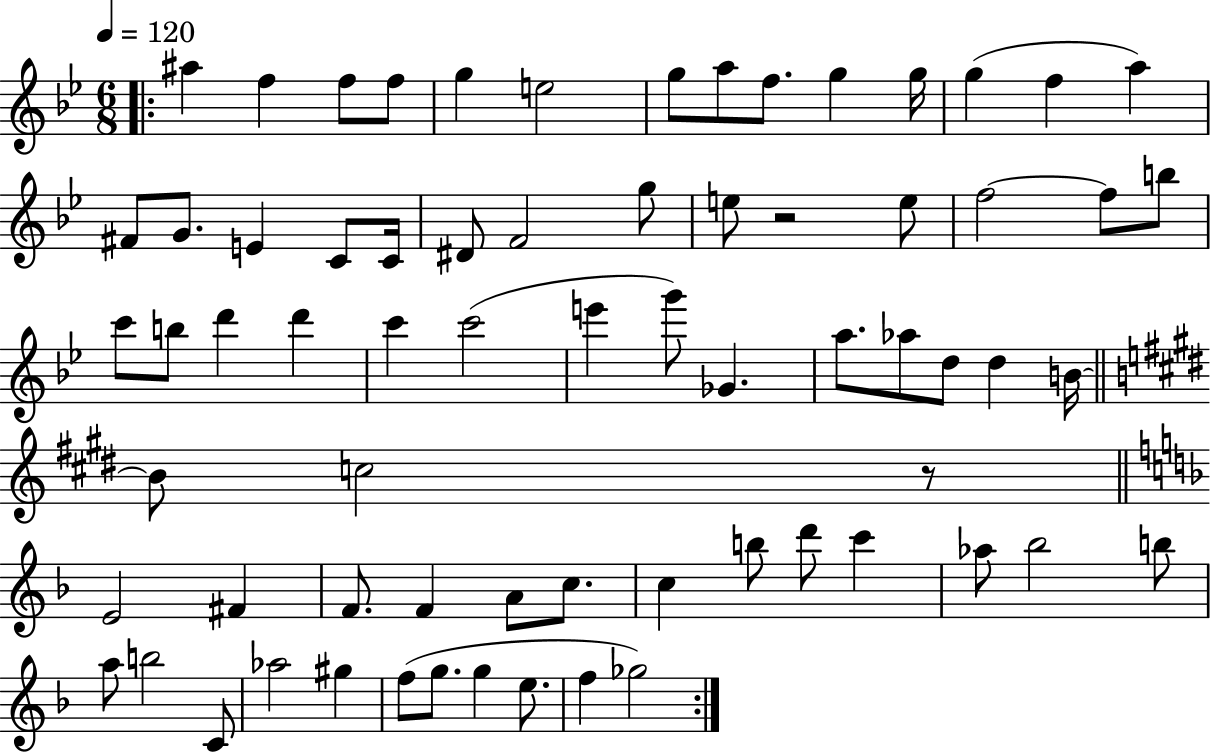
A#5/q F5/q F5/e F5/e G5/q E5/h G5/e A5/e F5/e. G5/q G5/s G5/q F5/q A5/q F#4/e G4/e. E4/q C4/e C4/s D#4/e F4/h G5/e E5/e R/h E5/e F5/h F5/e B5/e C6/e B5/e D6/q D6/q C6/q C6/h E6/q G6/e Gb4/q. A5/e. Ab5/e D5/e D5/q B4/s B4/e C5/h R/e E4/h F#4/q F4/e. F4/q A4/e C5/e. C5/q B5/e D6/e C6/q Ab5/e Bb5/h B5/e A5/e B5/h C4/e Ab5/h G#5/q F5/e G5/e. G5/q E5/e. F5/q Gb5/h